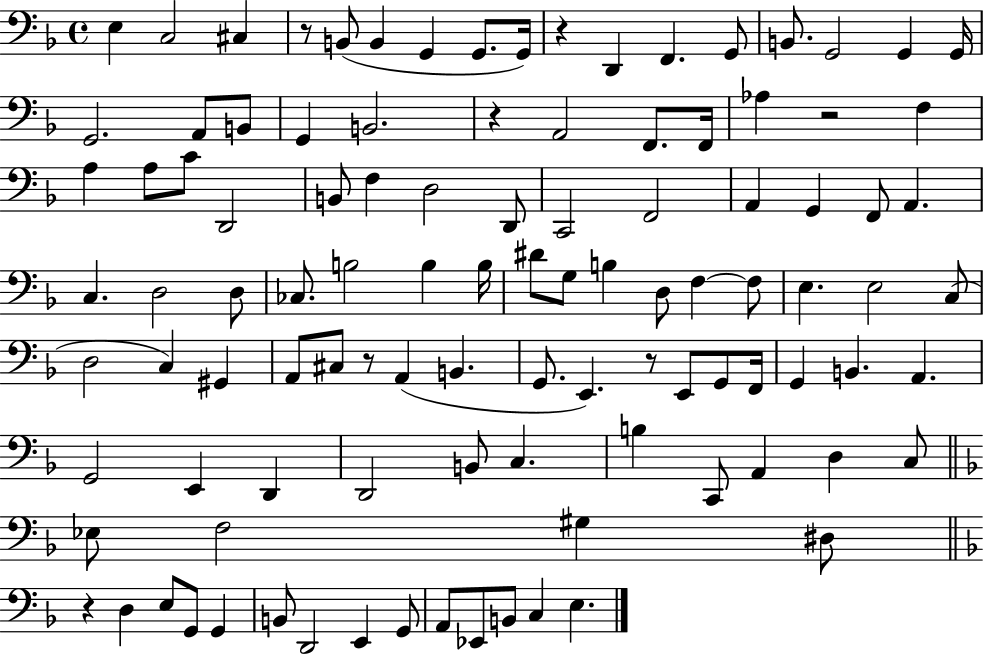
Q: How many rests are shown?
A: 7